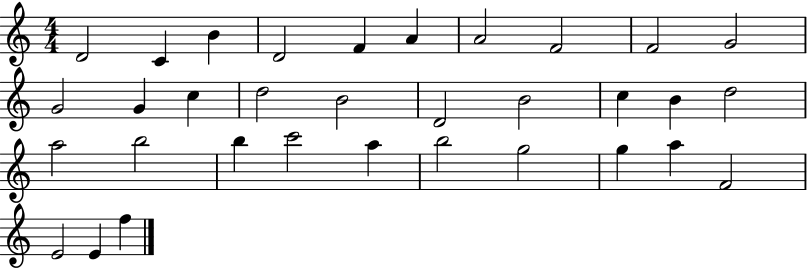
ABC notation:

X:1
T:
M:4/4
L:1/8
K:C
D4 C2 B2 | D4 F2 A2 | A4 F4 | F4 G4 |
G4 G2 c2 | d4 B4 | D4 B4 | c2 B2 d4 |
a4 b4 | b2 c'4 a2 | b4 g4 | g2 a2 F4 |
E4 E2 f2 |]